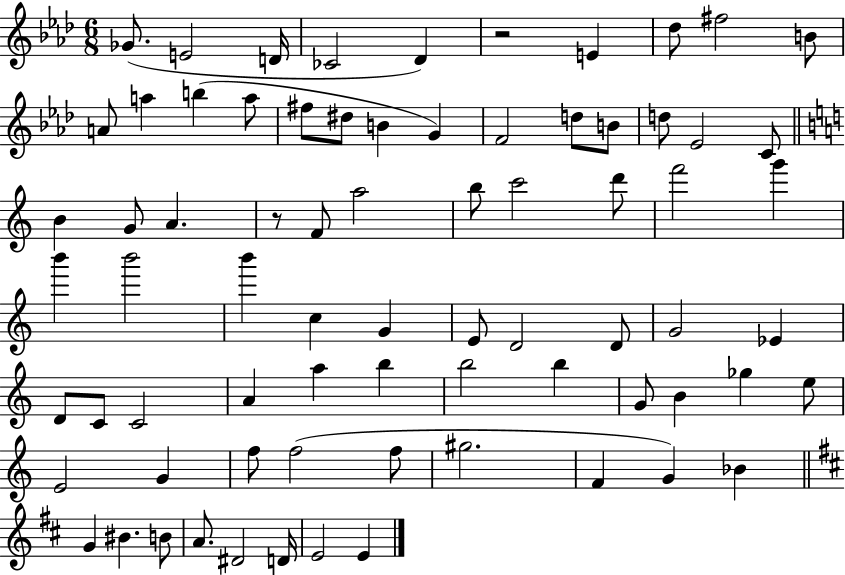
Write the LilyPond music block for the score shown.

{
  \clef treble
  \numericTimeSignature
  \time 6/8
  \key aes \major
  ges'8.( e'2 d'16 | ces'2 des'4) | r2 e'4 | des''8 fis''2 b'8 | \break a'8 a''4 b''4( a''8 | fis''8 dis''8 b'4 g'4) | f'2 d''8 b'8 | d''8 ees'2 c'8 | \break \bar "||" \break \key c \major b'4 g'8 a'4. | r8 f'8 a''2 | b''8 c'''2 d'''8 | f'''2 g'''4 | \break b'''4 b'''2 | b'''4 c''4 g'4 | e'8 d'2 d'8 | g'2 ees'4 | \break d'8 c'8 c'2 | a'4 a''4 b''4 | b''2 b''4 | g'8 b'4 ges''4 e''8 | \break e'2 g'4 | f''8 f''2( f''8 | gis''2. | f'4 g'4) bes'4 | \break \bar "||" \break \key b \minor g'4 bis'4. b'8 | a'8. dis'2 d'16 | e'2 e'4 | \bar "|."
}